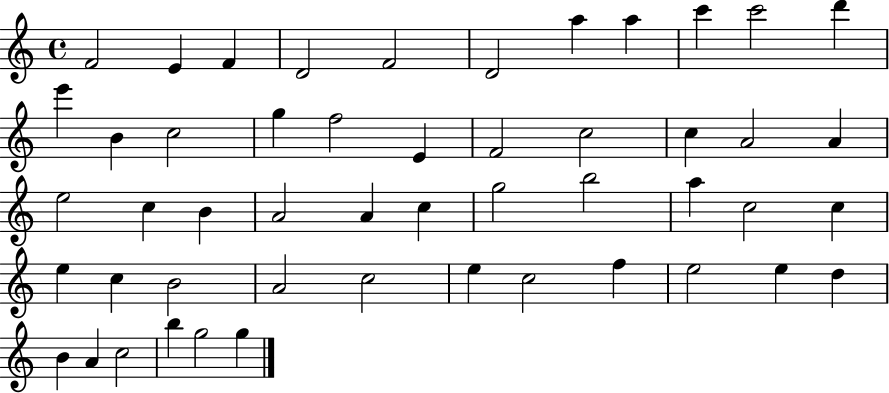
F4/h E4/q F4/q D4/h F4/h D4/h A5/q A5/q C6/q C6/h D6/q E6/q B4/q C5/h G5/q F5/h E4/q F4/h C5/h C5/q A4/h A4/q E5/h C5/q B4/q A4/h A4/q C5/q G5/h B5/h A5/q C5/h C5/q E5/q C5/q B4/h A4/h C5/h E5/q C5/h F5/q E5/h E5/q D5/q B4/q A4/q C5/h B5/q G5/h G5/q